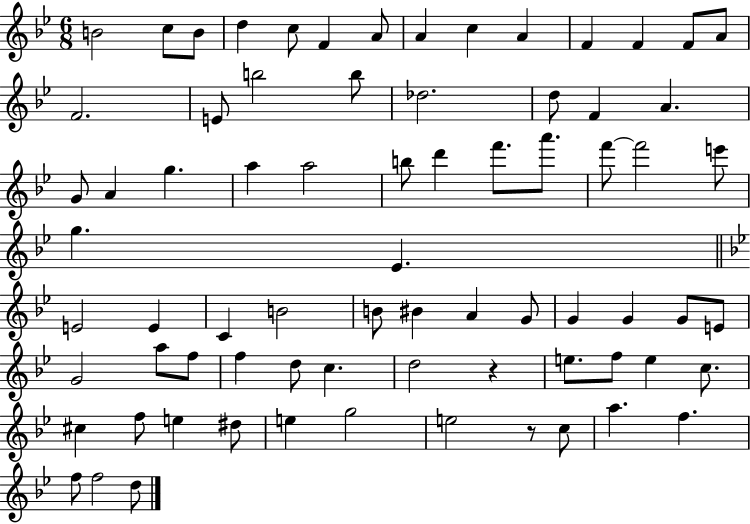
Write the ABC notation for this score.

X:1
T:
M:6/8
L:1/8
K:Bb
=B4 c =B | d2 c F2 A | A2 c2 A2 | F2 F2 F A |
F6 | =E =b4 =b | _d6 | d F2 A3 |
G A2 g3 | a2 a4 | =b d'2 f'3/2 a'3/2 | f'- f'4 =e' |
g3 E3 ||
K:Bb
=E4 =E2 | C2 =B4 | =B ^B2 A2 G | G2 G2 G =E |
G4 a f | f2 d c3 | d4 z2 | =e3/2 f =e2 c3/2 |
^c2 f =e2 ^d | =e2 g4 | =e4 z c | a3 f3 |
f f4 d |]